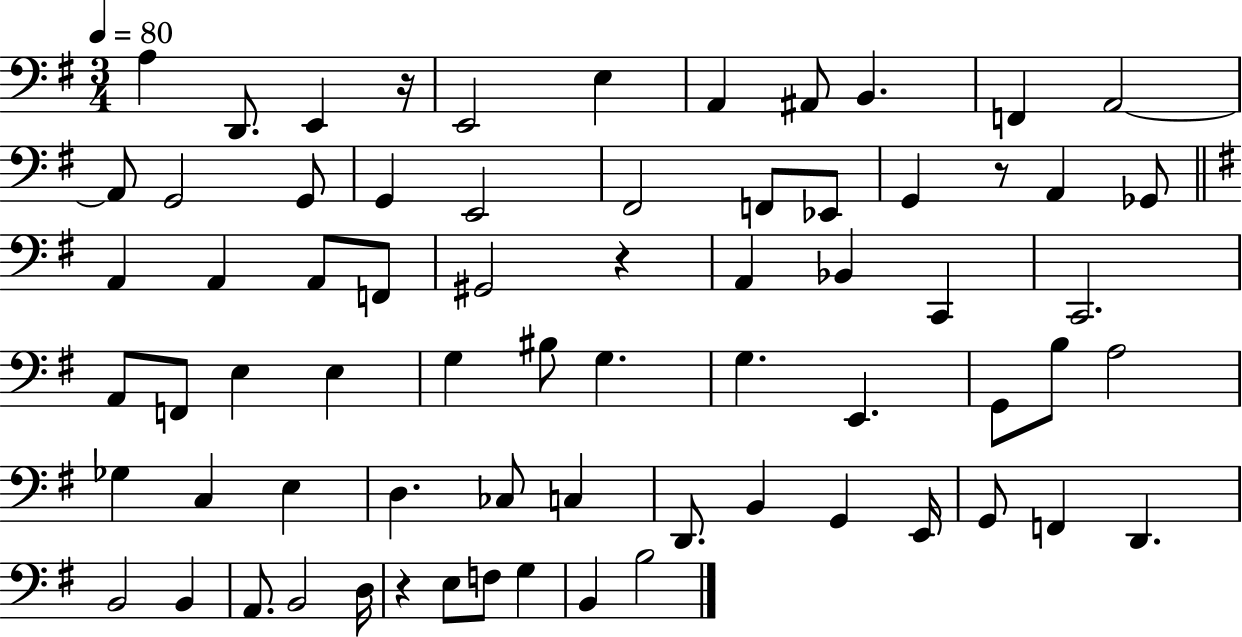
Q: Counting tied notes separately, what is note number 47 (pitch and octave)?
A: Cb3